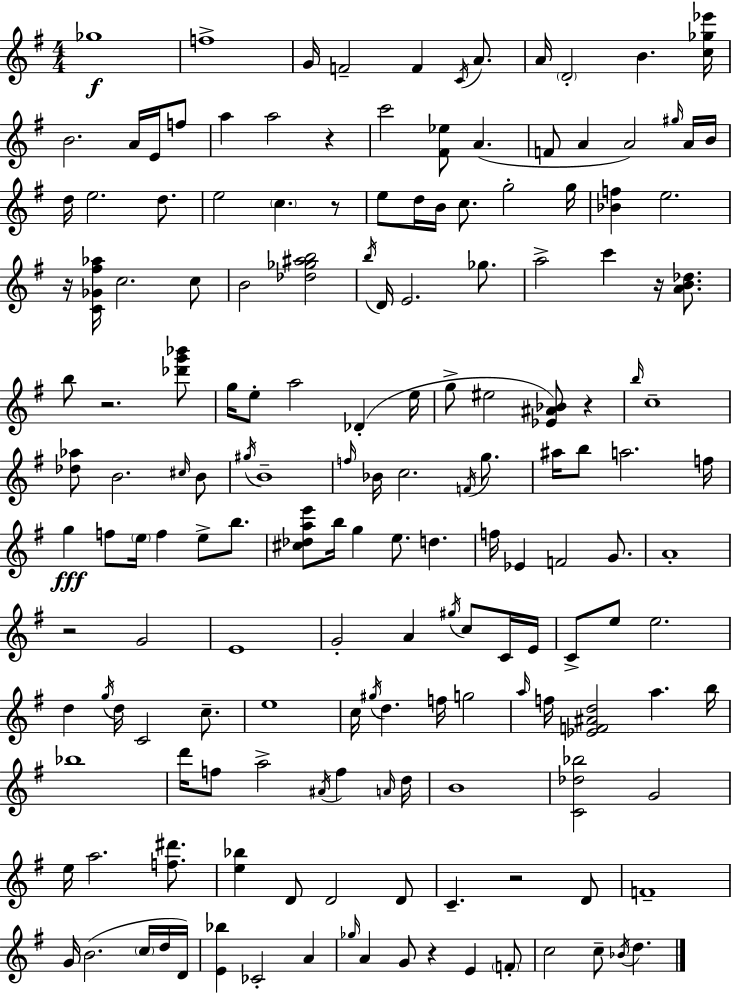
{
  \clef treble
  \numericTimeSignature
  \time 4/4
  \key g \major
  ges''1\f | f''1-> | g'16 f'2-- f'4 \acciaccatura { c'16 } a'8. | a'16 \parenthesize d'2-. b'4. <c'' ges'' ees'''>16 | \break b'2. a'16 e'16 f''8 | a''4 a''2 r4 | c'''2 <fis' ees''>8 a'4.( | f'8 a'4 a'2) \grace { gis''16 } a'16 b'16 | \break d''16 e''2. d''8. | e''2 \parenthesize c''4. r8 | e''8 d''16 b'16 c''8. g''2-. g''16 | <bes' f''>4 e''2. | \break r16 <c' ges' fis'' aes''>16 c''2. c''8 | b'2 <des'' ges'' ais'' b''>2 | \acciaccatura { b''16 } d'16 e'2. ges''8. | a''2-> c'''4 r16 <a' b' des''>8. | \break b''8 r2. <des''' g''' bes'''>8 | g''16 e''8-. a''2 des'4-.( e''16 | g''8-> eis''2 <ees' ais' bes'>8) r4 | \grace { b''16 } c''1-- | \break <des'' aes''>8 b'2. \grace { cis''16 } b'8 | \acciaccatura { gis''16 } b'1-- | \grace { f''16 } bes'16 c''2. \acciaccatura { f'16 } g''8. | ais''16 b''8 a''2. f''16 | \break g''4\fff f''8 \parenthesize e''16 f''4 e''8-> b''8. | <cis'' des'' a'' e'''>8 b''16 g''4 e''8. d''4. | f''16 ees'4 f'2 g'8. | a'1-. | \break r2 g'2 | e'1 | g'2-. a'4 \acciaccatura { gis''16 } c''8 c'16 e'16 | c'8-> e''8 e''2. | \break d''4 \acciaccatura { g''16 } d''16 c'2 c''8.-- | e''1 | c''16 \acciaccatura { gis''16 } d''4. f''16 g''2 | \grace { a''16 } f''16 <ees' f' ais' d''>2 a''4. b''16 | \break bes''1 | d'''16 f''8 a''2-> \acciaccatura { ais'16 } f''4 \grace { a'16 } d''16 | b'1 | <c' des'' bes''>2 g'2 | \break e''16 a''2. <f'' dis'''>8. | <e'' bes''>4 d'8 d'2 d'8 | c'4.-- r2 d'8 | f'1-- | \break g'16 b'2.( \parenthesize c''16 d''16 d'16) | <e' bes''>4 ces'2-. a'4 | \grace { ges''16 } a'4 g'8 r4 e'4 \parenthesize f'8-. | c''2 c''8-- \acciaccatura { bes'16 } d''4. | \break \bar "|."
}